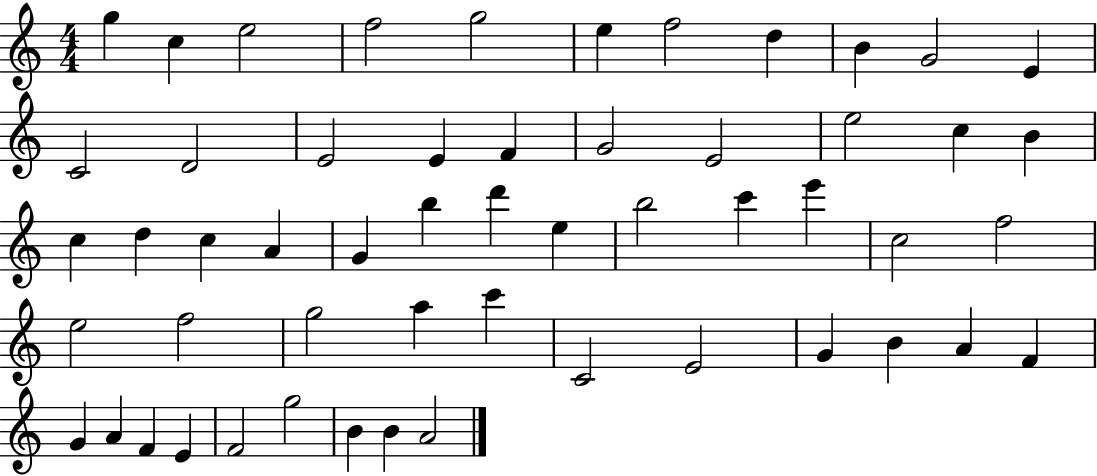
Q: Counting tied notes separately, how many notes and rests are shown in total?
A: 54